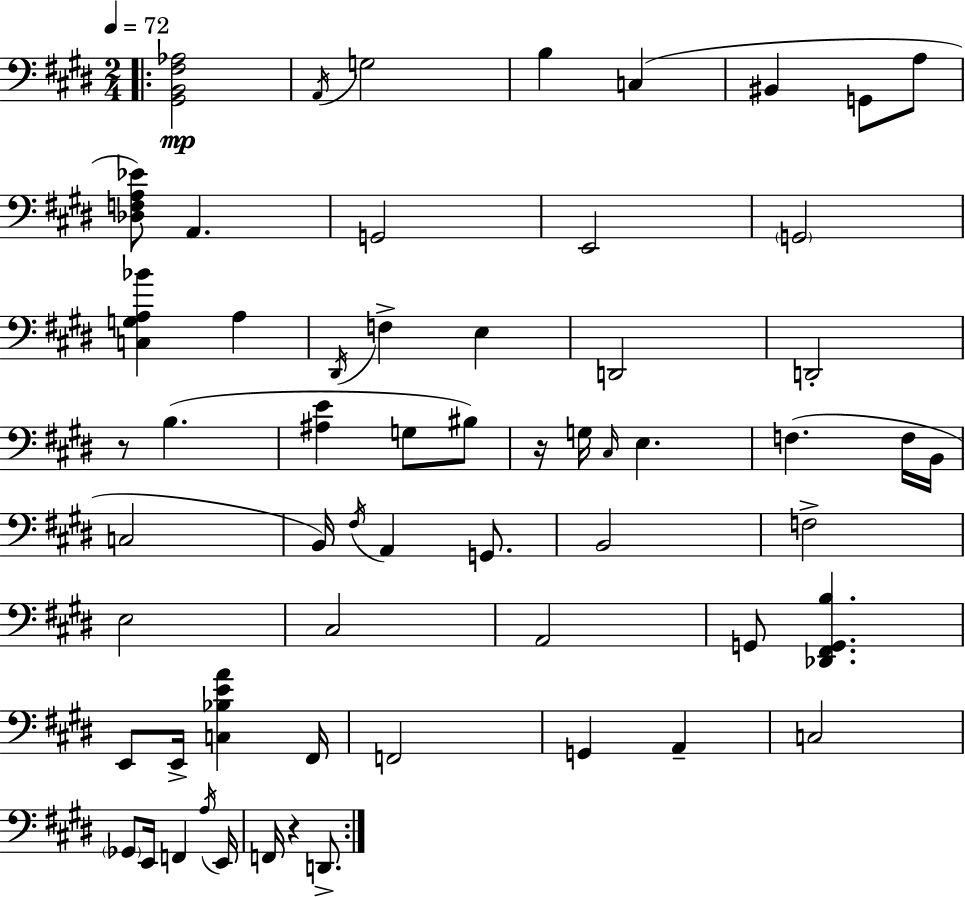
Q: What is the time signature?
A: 2/4